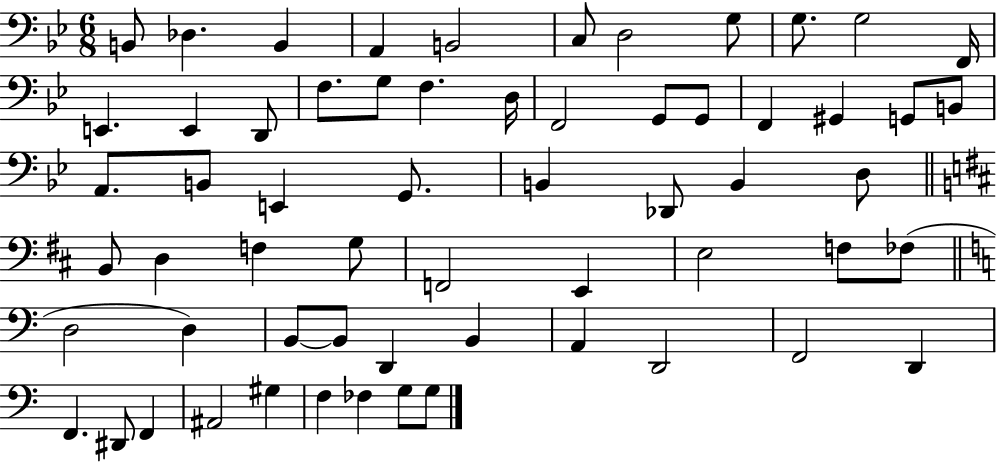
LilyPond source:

{
  \clef bass
  \numericTimeSignature
  \time 6/8
  \key bes \major
  b,8 des4. b,4 | a,4 b,2 | c8 d2 g8 | g8. g2 f,16 | \break e,4. e,4 d,8 | f8. g8 f4. d16 | f,2 g,8 g,8 | f,4 gis,4 g,8 b,8 | \break a,8. b,8 e,4 g,8. | b,4 des,8 b,4 d8 | \bar "||" \break \key b \minor b,8 d4 f4 g8 | f,2 e,4 | e2 f8 fes8( | \bar "||" \break \key c \major d2 d4) | b,8~ b,8 d,4 b,4 | a,4 d,2 | f,2 d,4 | \break f,4. dis,8 f,4 | ais,2 gis4 | f4 fes4 g8 g8 | \bar "|."
}